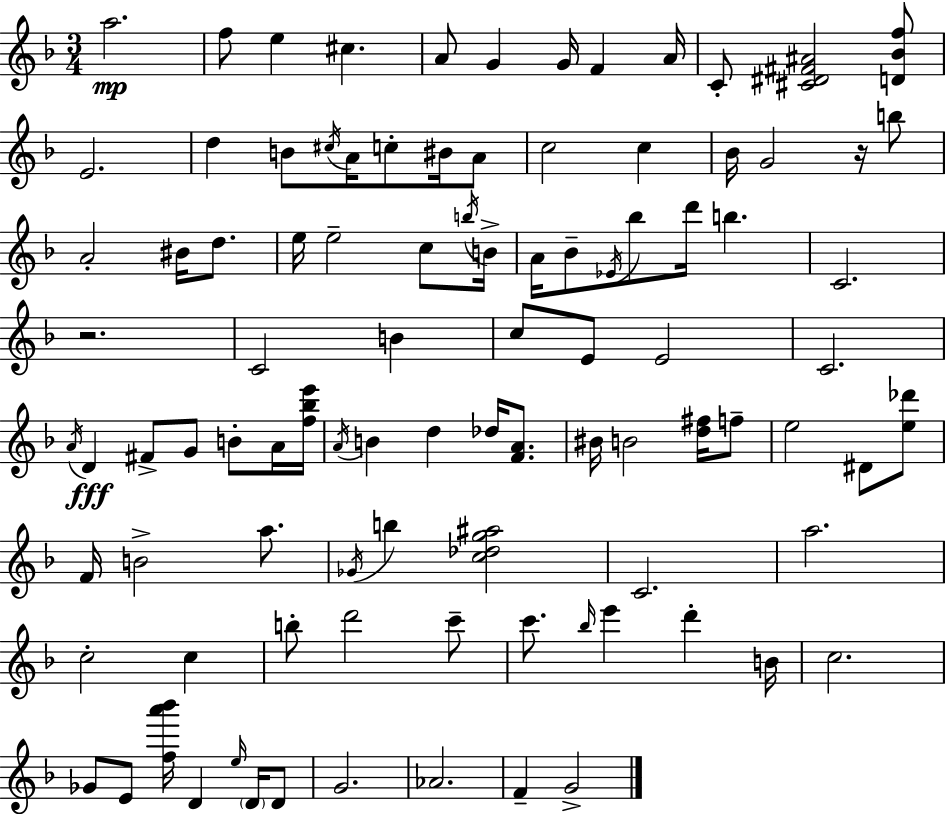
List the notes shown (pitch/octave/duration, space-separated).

A5/h. F5/e E5/q C#5/q. A4/e G4/q G4/s F4/q A4/s C4/e [C#4,D#4,F#4,A#4]/h [D4,Bb4,F5]/e E4/h. D5/q B4/e {C#5/s} A4/s C5/e B#4/s A4/e C5/h C5/q Bb4/s G4/h R/s B5/e A4/h B#4/s D5/e. E5/s E5/h C5/e {B5/s} B4/s A4/s Bb4/e {Eb4/s} Bb5/e D6/s B5/q. C4/h. R/h. C4/h B4/q C5/e E4/e E4/h C4/h. {A4/s} D4/q F#4/e G4/e B4/e A4/s [F5,Bb5,E6]/s {A4/s} B4/q D5/q Db5/s [F4,A4]/e. B#4/s B4/h [D5,F#5]/s F5/e E5/h D#4/e [E5,Db6]/e F4/s B4/h A5/e. {Gb4/s} B5/q [C5,Db5,G5,A#5]/h C4/h. A5/h. C5/h C5/q B5/e D6/h C6/e C6/e. {Bb5/s} E6/q D6/q B4/s C5/h. Gb4/e E4/e [F5,A6,Bb6]/s D4/q {E5/s} D4/s D4/e G4/h. Ab4/h. F4/q G4/h